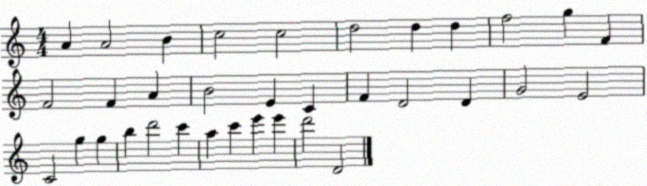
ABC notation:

X:1
T:
M:4/4
L:1/8
K:C
A2 A4 B2 | c4 c4 | d4 d2 d2 | f4 g2 F2 |
F4 F2 A2 | B4 E2 C2 | F2 D4 D2 | G4 E4 |
C4 g2 g2 | b2 d'4 c'2 | a2 c'2 e'2 e'2 | d'4 D4 |]